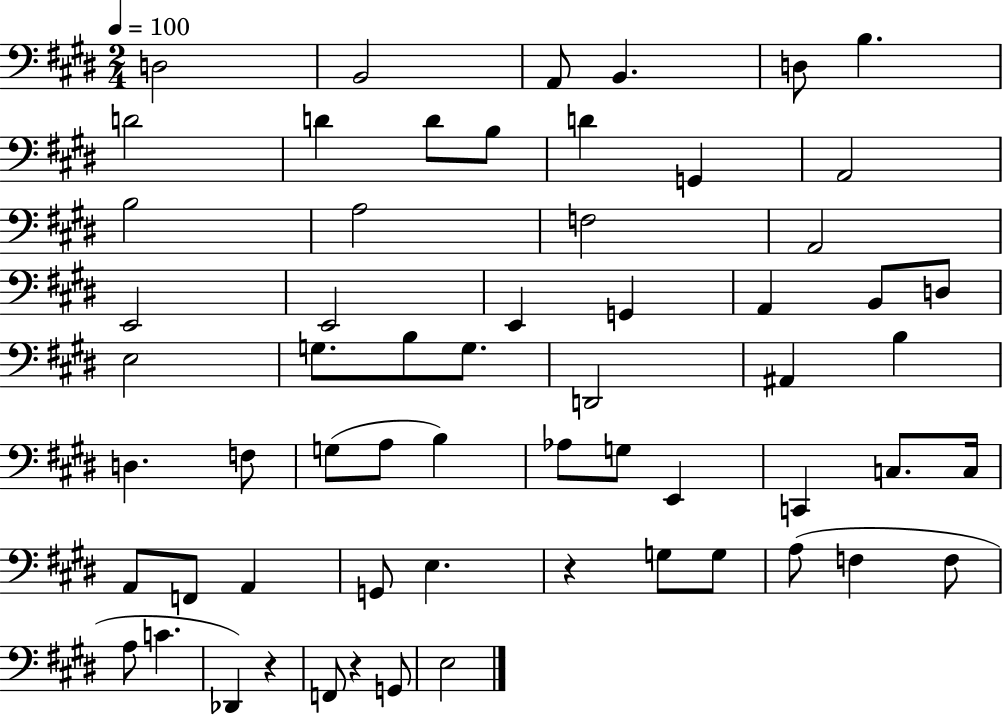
{
  \clef bass
  \numericTimeSignature
  \time 2/4
  \key e \major
  \tempo 4 = 100
  d2 | b,2 | a,8 b,4. | d8 b4. | \break d'2 | d'4 d'8 b8 | d'4 g,4 | a,2 | \break b2 | a2 | f2 | a,2 | \break e,2 | e,2 | e,4 g,4 | a,4 b,8 d8 | \break e2 | g8. b8 g8. | d,2 | ais,4 b4 | \break d4. f8 | g8( a8 b4) | aes8 g8 e,4 | c,4 c8. c16 | \break a,8 f,8 a,4 | g,8 e4. | r4 g8 g8 | a8( f4 f8 | \break a8 c'4. | des,4) r4 | f,8 r4 g,8 | e2 | \break \bar "|."
}